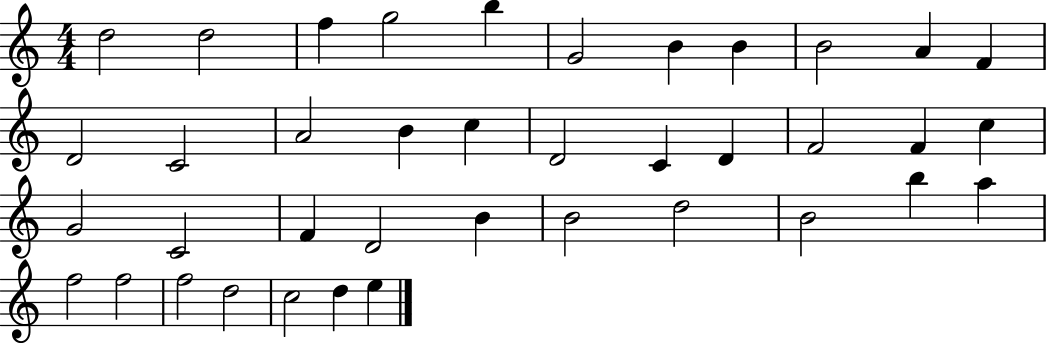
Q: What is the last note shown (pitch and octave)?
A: E5